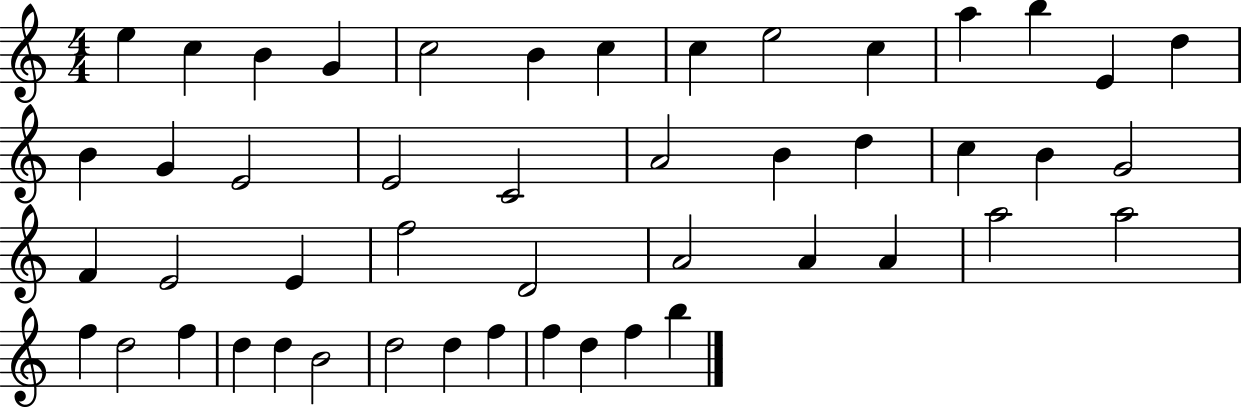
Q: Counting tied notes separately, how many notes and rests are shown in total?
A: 48